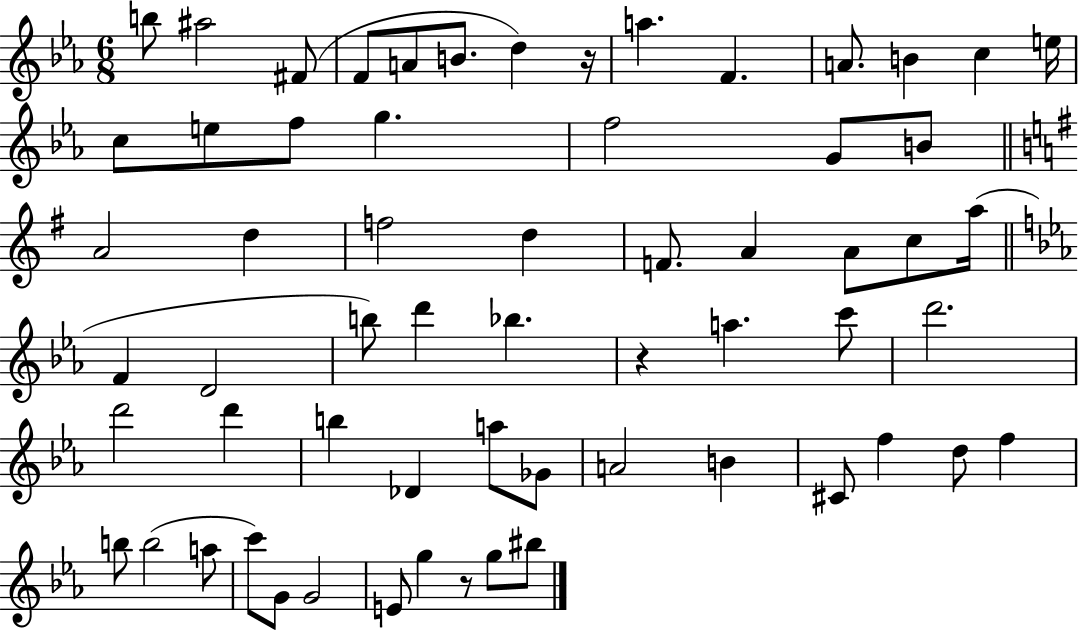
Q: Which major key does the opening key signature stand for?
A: Eb major